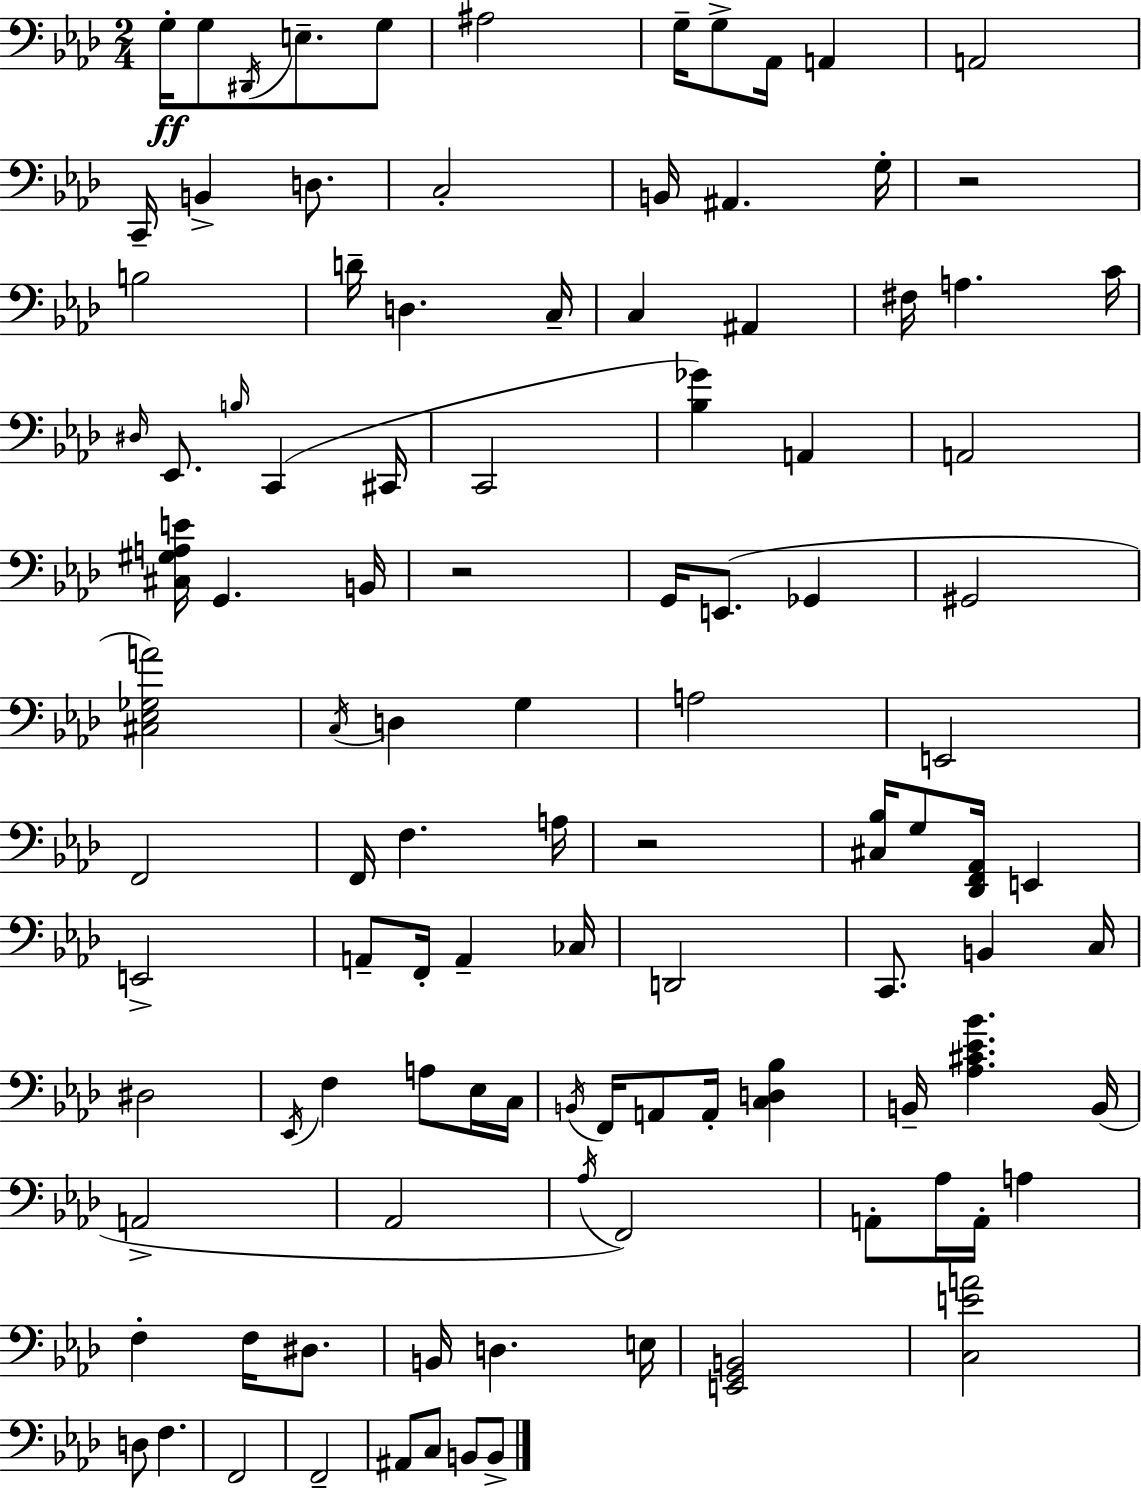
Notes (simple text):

G3/s G3/e {D#2/s} E3/e. G3/e A#3/h G3/s G3/e Ab2/s A2/q A2/h C2/s B2/q D3/e. C3/h B2/s A#2/q. G3/s R/h B3/h D4/s D3/q. C3/s C3/q A#2/q F#3/s A3/q. C4/s {D#3/s} Eb2/e. {B3/s} C2/q C#2/s C2/h [Bb3,Gb4]/q A2/q A2/h [C#3,G#3,A3,E4]/s G2/q. B2/s R/h G2/s E2/e. Gb2/q G#2/h [C#3,Eb3,Gb3,A4]/h {C3/s} D3/q G3/q A3/h E2/h F2/h F2/s F3/q. A3/s R/h [C#3,Bb3]/s G3/e [Db2,F2,Ab2]/s E2/q E2/h A2/e F2/s A2/q Cb3/s D2/h C2/e. B2/q C3/s D#3/h {Eb2/s} F3/q A3/e Eb3/s C3/s {B2/s} F2/s A2/e A2/s [C3,D3,Bb3]/q B2/s [Ab3,C#4,Eb4,Bb4]/q. B2/s A2/h Ab2/h {Ab3/s} F2/h A2/e Ab3/s A2/s A3/q F3/q F3/s D#3/e. B2/s D3/q. E3/s [E2,G2,B2]/h [C3,E4,A4]/h D3/e F3/q. F2/h F2/h A#2/e C3/e B2/e B2/e